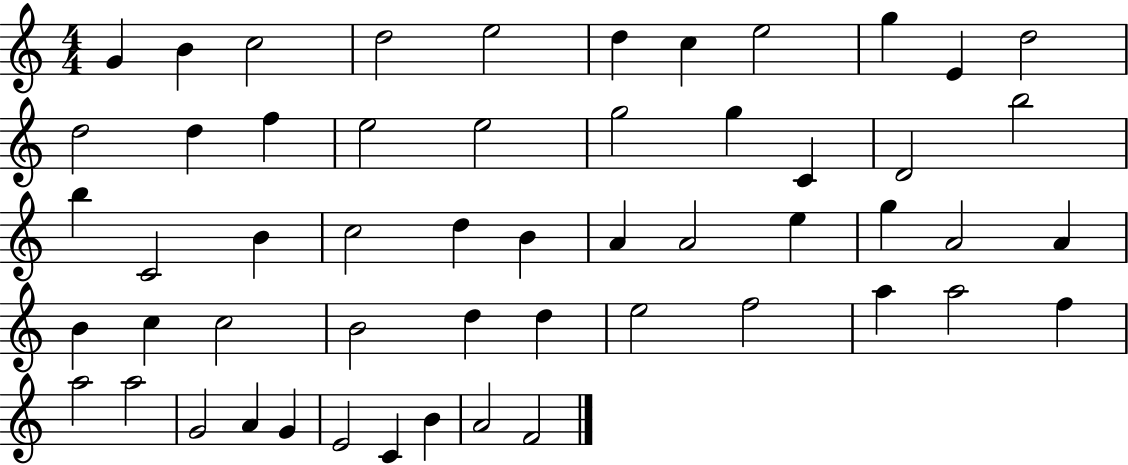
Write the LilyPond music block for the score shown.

{
  \clef treble
  \numericTimeSignature
  \time 4/4
  \key c \major
  g'4 b'4 c''2 | d''2 e''2 | d''4 c''4 e''2 | g''4 e'4 d''2 | \break d''2 d''4 f''4 | e''2 e''2 | g''2 g''4 c'4 | d'2 b''2 | \break b''4 c'2 b'4 | c''2 d''4 b'4 | a'4 a'2 e''4 | g''4 a'2 a'4 | \break b'4 c''4 c''2 | b'2 d''4 d''4 | e''2 f''2 | a''4 a''2 f''4 | \break a''2 a''2 | g'2 a'4 g'4 | e'2 c'4 b'4 | a'2 f'2 | \break \bar "|."
}